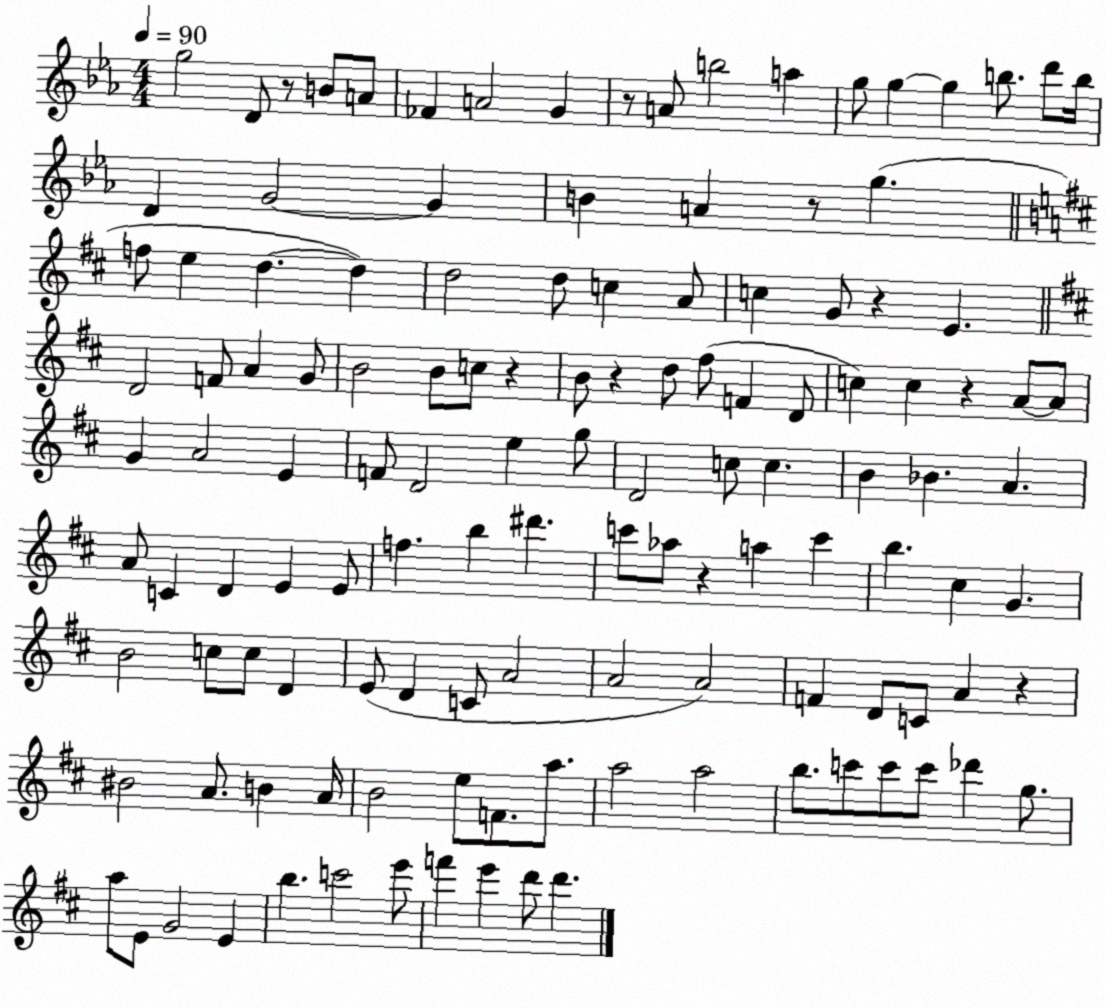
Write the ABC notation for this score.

X:1
T:
M:4/4
L:1/8
Q:1/4=90
K:Eb
g4 D z =B =A | _F2 =A4 G2 | z =A =b4 =a2 | g g2- g2 =b3/2 d' =b/2 |
D2 G4- G2 | =B2 =A2 z (g3 ||
K:Bm
=f e2 d3- d2) | d4 d =c2 A | =c2 G z2 E3 ||
K:D
D4 =F A2 G | B4 B =c z2 | B z2 d (f =F2 D | =c2) =c2 z2 A- A |
G2 A4 E2 | =F D4 e2 g | D4 =c =c3 | B2 _B3 A3 |
A =C2 D2 E2 E | =f3 b2 ^d'3 | =c' _a z2 =a2 =c'2 | b3 c2 G3 |
B4 =c =c D2 | (E D2 =C A4 | A4 A4) | =F2 D =C A2 z2 |
^B4 A3/2 =B2 A/2 | B4 e =F3/2 a3/2 | a4 a4 | b3/2 =c' =c' =c' _d'2 g3/2 |
a E G4 E2 | b3 =c'4 e' | =f'2 e'2 d' d'3 |]